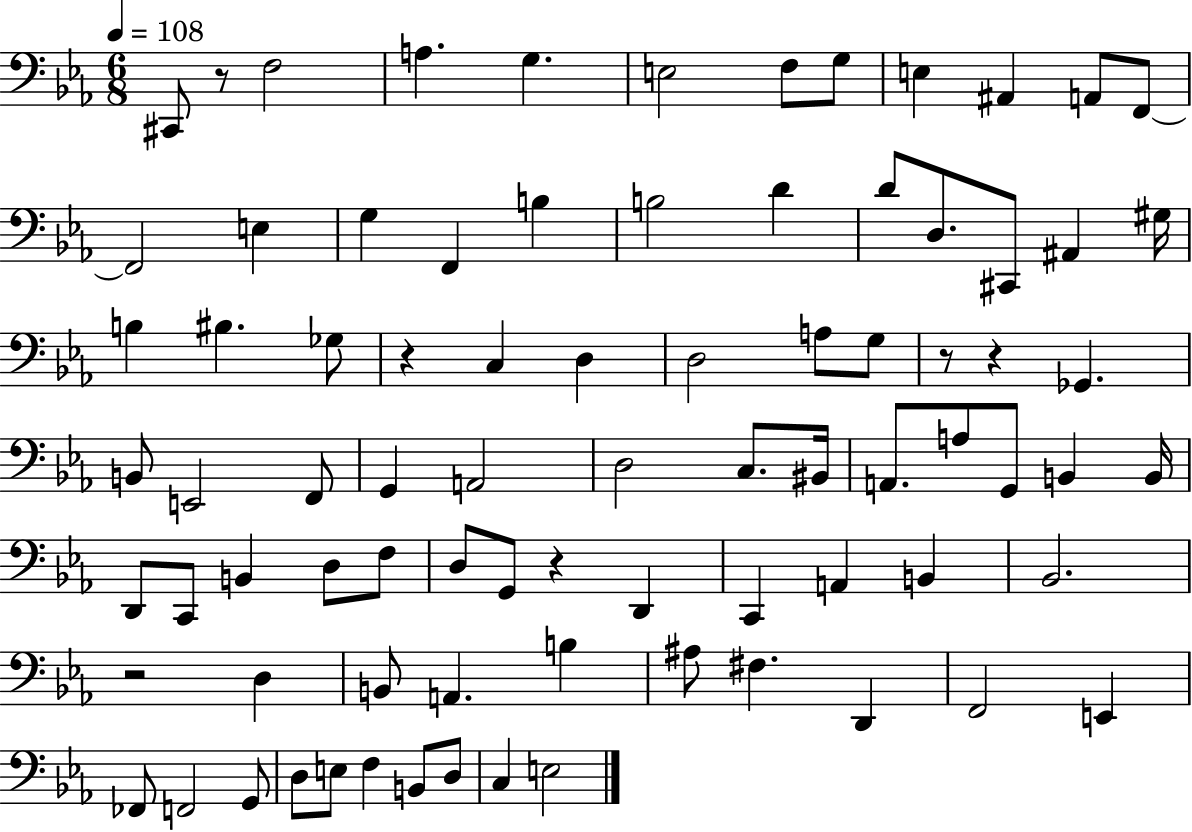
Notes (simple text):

C#2/e R/e F3/h A3/q. G3/q. E3/h F3/e G3/e E3/q A#2/q A2/e F2/e F2/h E3/q G3/q F2/q B3/q B3/h D4/q D4/e D3/e. C#2/e A#2/q G#3/s B3/q B#3/q. Gb3/e R/q C3/q D3/q D3/h A3/e G3/e R/e R/q Gb2/q. B2/e E2/h F2/e G2/q A2/h D3/h C3/e. B#2/s A2/e. A3/e G2/e B2/q B2/s D2/e C2/e B2/q D3/e F3/e D3/e G2/e R/q D2/q C2/q A2/q B2/q Bb2/h. R/h D3/q B2/e A2/q. B3/q A#3/e F#3/q. D2/q F2/h E2/q Fb2/e F2/h G2/e D3/e E3/e F3/q B2/e D3/e C3/q E3/h